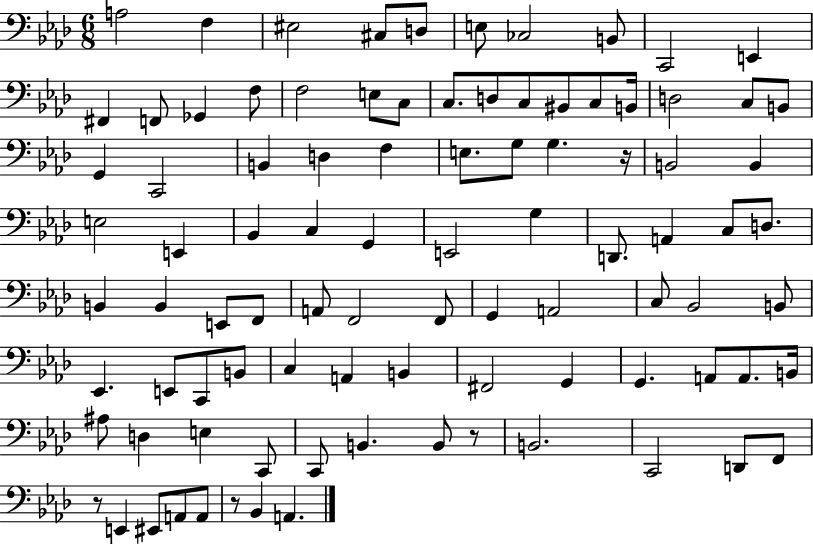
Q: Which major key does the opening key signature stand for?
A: Ab major